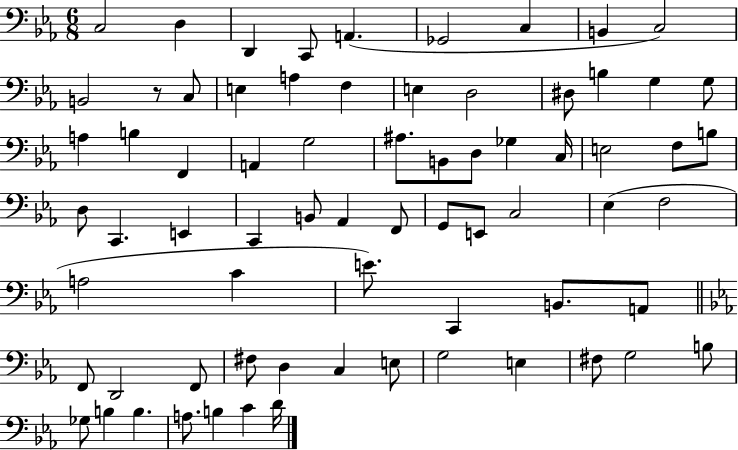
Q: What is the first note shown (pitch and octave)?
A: C3